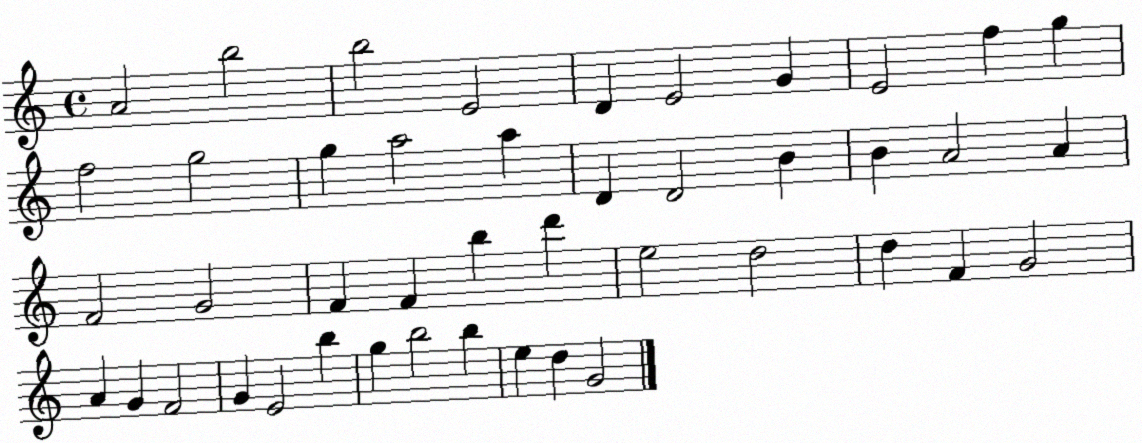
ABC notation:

X:1
T:
M:C
L:1/8
K:C
A4 b4 | b4 E4 | D2 E4 G2 | E4 f2 g2 |
f4 g4 | g2 a4 a2 | D2 D4 B2 | B2 A4 A2 |
F4 G4 | F2 F2 b2 d'2 | e4 d4 | d2 F2 G4 |
A2 G2 F4 | G2 E4 b2 | g2 b4 b2 | e2 d2 G4 |]